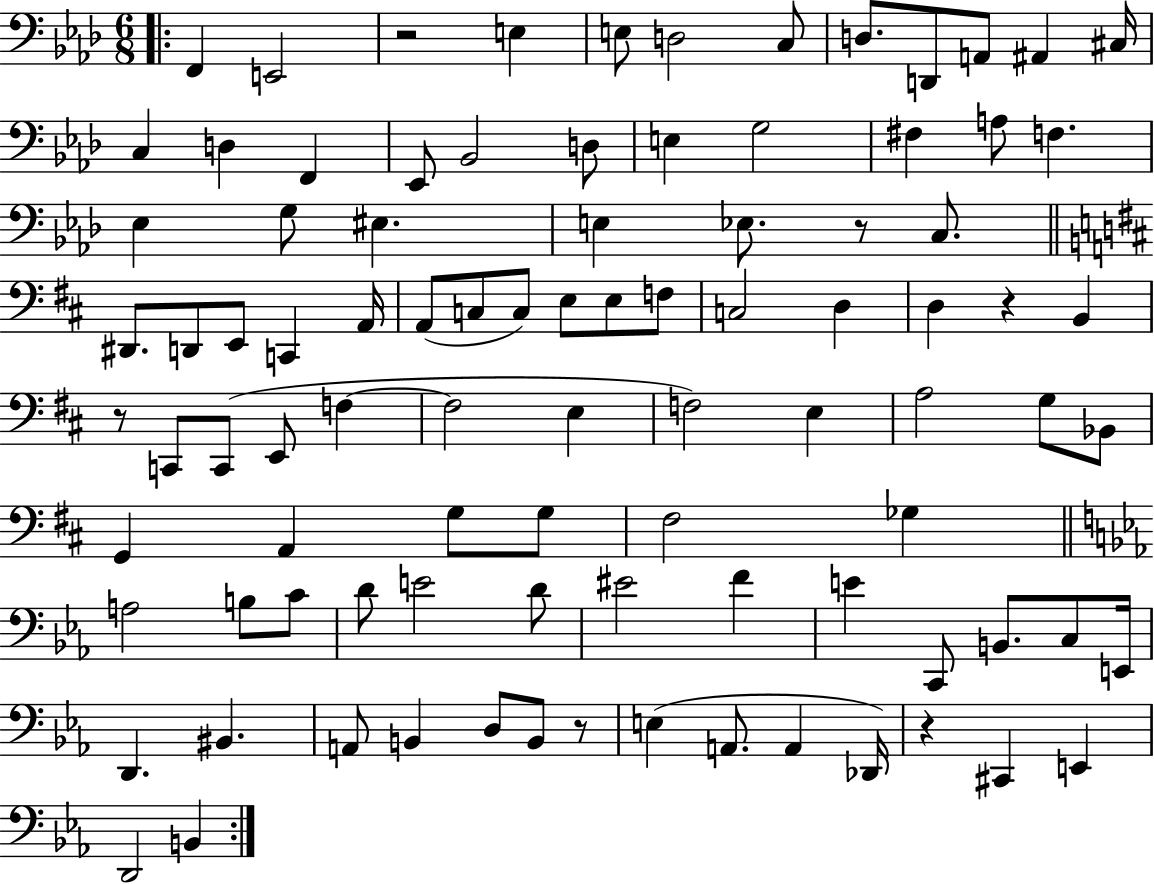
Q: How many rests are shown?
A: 6